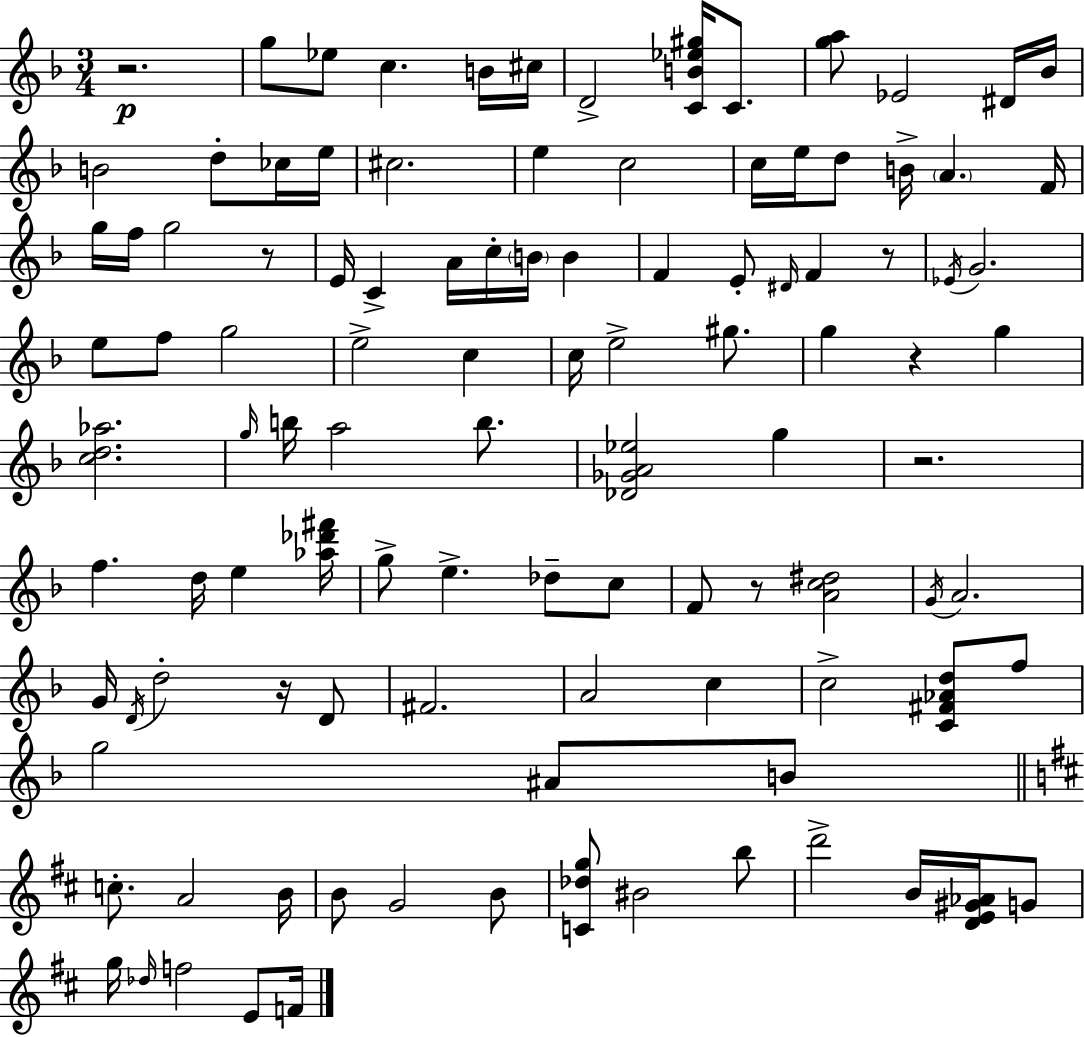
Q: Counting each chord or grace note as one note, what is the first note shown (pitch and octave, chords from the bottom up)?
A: G5